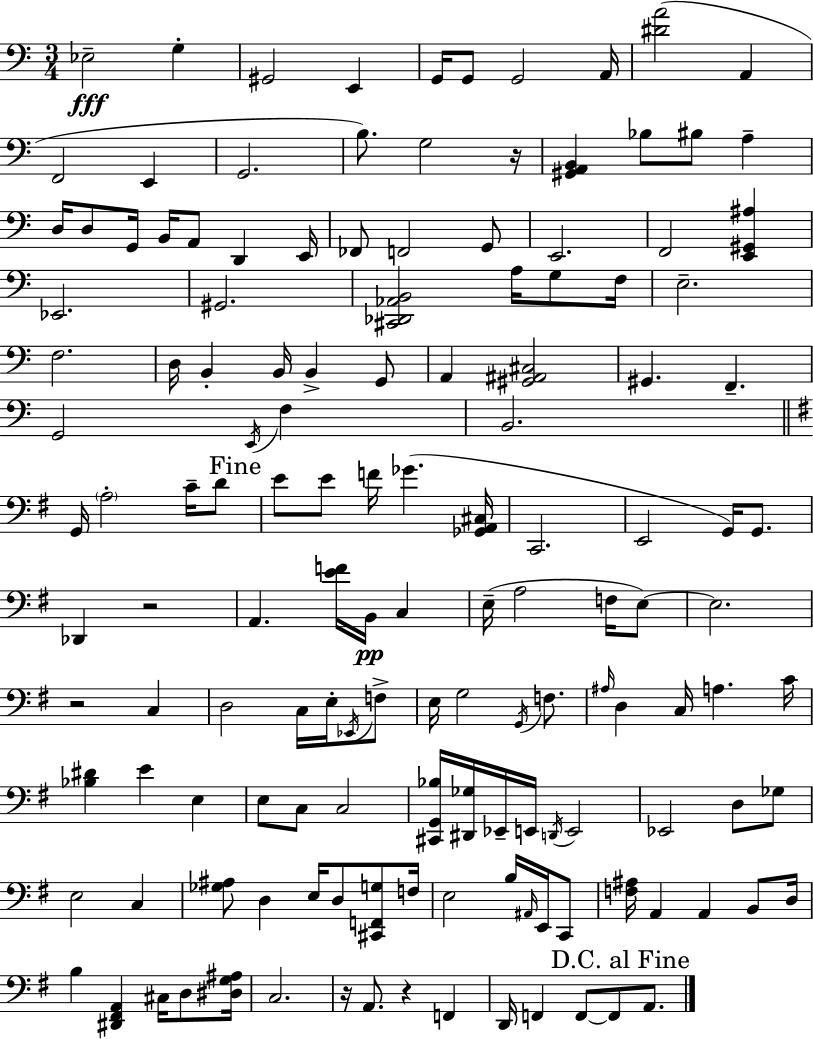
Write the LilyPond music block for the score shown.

{
  \clef bass
  \numericTimeSignature
  \time 3/4
  \key c \major
  ees2--\fff g4-. | gis,2 e,4 | g,16 g,8 g,2 a,16 | <dis' a'>2( a,4 | \break f,2 e,4 | g,2. | b8.) g2 r16 | <gis, a, b,>4 bes8 bis8 a4-- | \break d16 d8 g,16 b,16 a,8 d,4 e,16 | fes,8 f,2 g,8 | e,2. | f,2 <e, gis, ais>4 | \break ees,2. | gis,2. | <cis, des, aes, b,>2 a16 g8 f16 | e2.-- | \break f2. | d16 b,4-. b,16 b,4-> g,8 | a,4 <gis, ais, cis>2 | gis,4. f,4.-- | \break g,2 \acciaccatura { e,16 } f4 | b,2. | \bar "||" \break \key e \minor g,16 \parenthesize a2-. c'16-- d'8 | \once \override Score.RehearsalMark.break-visibility = #begin-of-line-invisible \once \override Score.RehearsalMark.self-alignment-X = #RIGHT \mark "Fine" e'8 e'8 f'16 ges'4.( <ges, a, cis>16 | c,2. | e,2 g,16) g,8. | \break des,4 r2 | a,4. <e' f'>16 b,16\pp c4 | e16--( a2 f16 e8~) | e2. | \break r2 c4 | d2 c16 e16-. \acciaccatura { ees,16 } f8-> | e16 g2 \acciaccatura { g,16 } f8. | \grace { ais16 } d4 c16 a4. c'16 | \break <bes dis'>4 e'4 e4 | e8 c8 c2 | <cis, g, bes>16 <dis, ges>16 ees,16-- e,16 \acciaccatura { d,16 } e,2 | ees,2 d8 ges8 | \break e2 c4 | <ges ais>8 d4 e16 d8 <cis, f, g>8 f16 | e2 b16 \grace { ais,16 } e,16 c,8 | <f ais>16 a,4 a,4 b,8 d16 | \break b4 <dis, fis, a,>4 cis16 d8 <dis g ais>16 | c2. | r16 a,8. r4 f,4 | d,16 f,4 f,8~ f,8 a,8. | \break \once \override Score.RehearsalMark.break-visibility = #begin-of-line-invisible \once \override Score.RehearsalMark.self-alignment-X = #RIGHT \mark "D.C. al Fine" \bar "|."
}